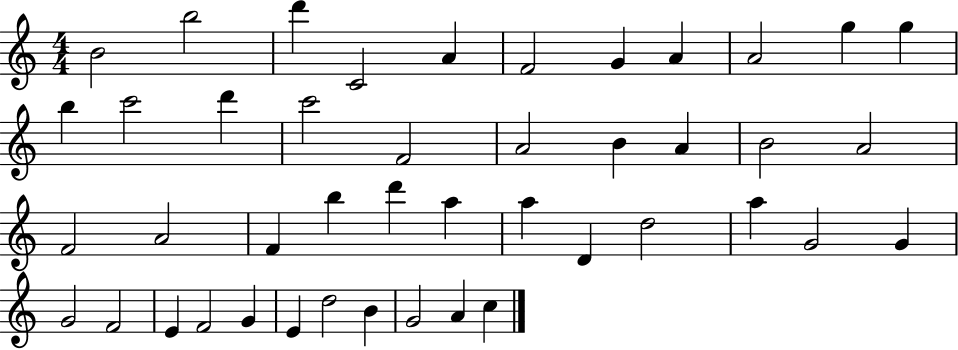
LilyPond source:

{
  \clef treble
  \numericTimeSignature
  \time 4/4
  \key c \major
  b'2 b''2 | d'''4 c'2 a'4 | f'2 g'4 a'4 | a'2 g''4 g''4 | \break b''4 c'''2 d'''4 | c'''2 f'2 | a'2 b'4 a'4 | b'2 a'2 | \break f'2 a'2 | f'4 b''4 d'''4 a''4 | a''4 d'4 d''2 | a''4 g'2 g'4 | \break g'2 f'2 | e'4 f'2 g'4 | e'4 d''2 b'4 | g'2 a'4 c''4 | \break \bar "|."
}